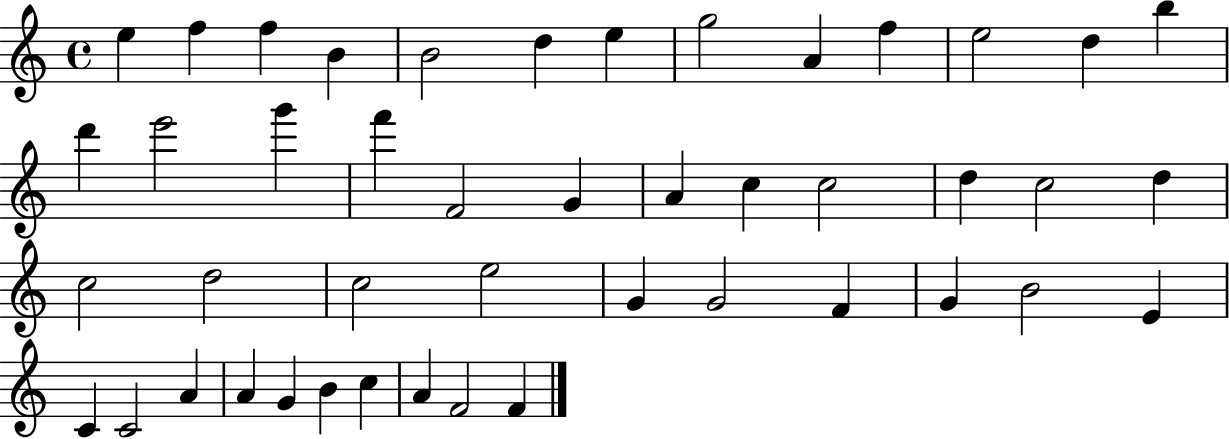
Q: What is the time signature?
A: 4/4